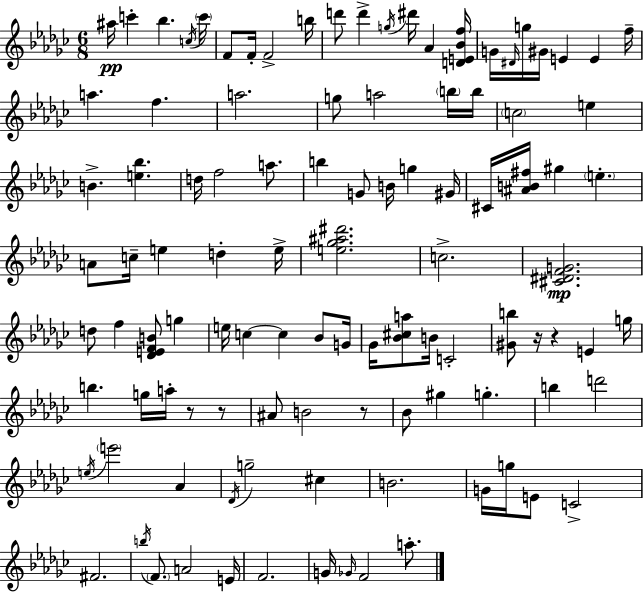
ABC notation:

X:1
T:
M:6/8
L:1/8
K:Ebm
!pp!^a/2 .=c'2 b3 {/=c/2} =c'/2 | F .F/2 !accent!F4 =b/2 | =d' !accent!=d'2 {/=g/2} ^d'/2 A2 [=D=EBf]/2 | =G/2 {^D/2} =g/2 ^G/2 =E2 =E2 !tenuto!f/2 |
=a3 f3 | =a6 | =g =a4 =b/2 =b/2 | =c4 =e2 |
!accent!=B3 [=e_b]3 | =d/2 f4 =a3/2 | =b2 =G =B/2 =g2 ^G/2 | ^C/2 [^A=B^f]/2 ^g2 .=e3 |
=A !tenuto!=c/2 =e2 .=d2 !accent!=e/2 | [=eg^a^d']6 | !accent!=c6 | !mp![^C^DF=G]6 |
=d f2 [_D=EF=B] =g2 | =e/2 =c2- =c2 B =G/2 | G/2 [B^c=a] =B/2 .=C4 | [^G=b] z/2 z2 =E2 =g/2 |
=b3 =g/2 .=a/2 z z | ^A =B4 z | B ^g2 .=g3 | =b2 =d'4 |
{/=e/2} =e'4 A2 | {/D/2} !tenuto!=g4 ^c2 | =B6 | =G/2 =g/2 =E !accent!=C4 |
^F6 | {/=b/2} F3/2 =A4 =E/2 | F6 | =G/2 {_G/2} F4 .=a3/2 |]